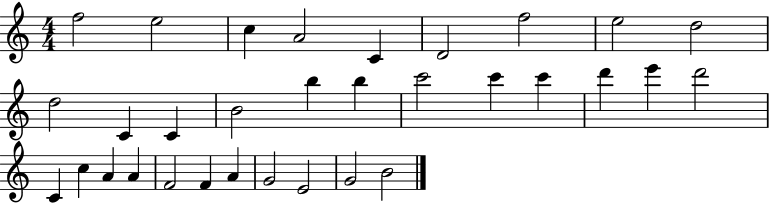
F5/h E5/h C5/q A4/h C4/q D4/h F5/h E5/h D5/h D5/h C4/q C4/q B4/h B5/q B5/q C6/h C6/q C6/q D6/q E6/q D6/h C4/q C5/q A4/q A4/q F4/h F4/q A4/q G4/h E4/h G4/h B4/h